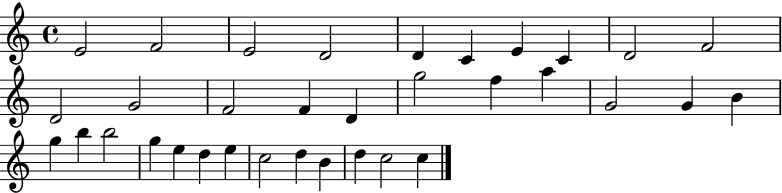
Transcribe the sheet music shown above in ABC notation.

X:1
T:
M:C
L:1/8
K:C
E4 F4 | E4 D4 | D2 C2 E2 C2 | D4 F4 |
D4 G4 | F4 F2 D2 | g4 f2 a2 | G4 G2 B2 |
g2 b2 b4 | g2 e2 d2 e2 | c4 d2 B2 | d2 c4 c2 |]